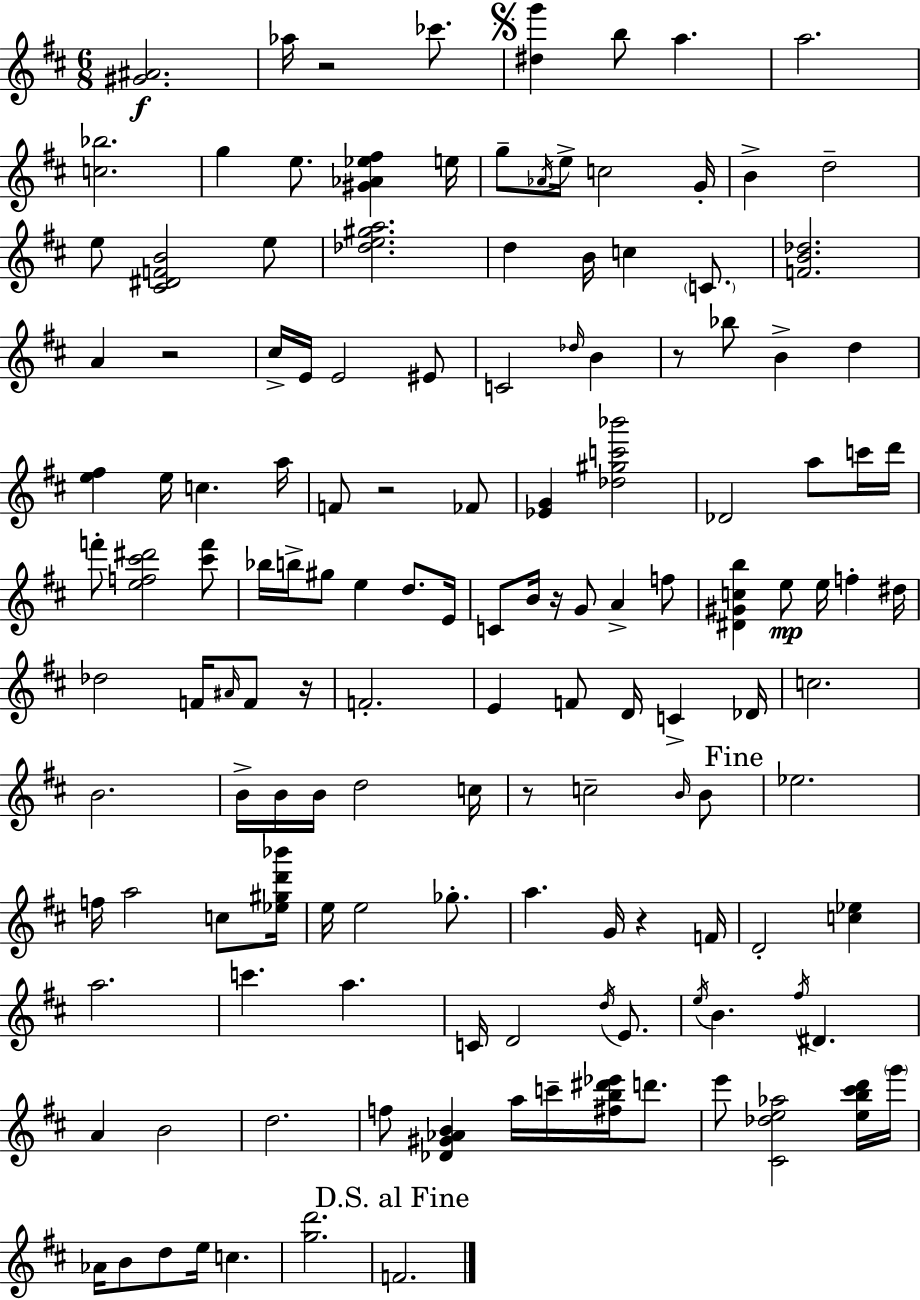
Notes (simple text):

[G#4,A#4]/h. Ab5/s R/h Cb6/e. [D#5,G6]/q B5/e A5/q. A5/h. [C5,Bb5]/h. G5/q E5/e. [G#4,Ab4,Eb5,F#5]/q E5/s G5/e {Ab4/s} E5/s C5/h G4/s B4/q D5/h E5/e [C#4,D#4,F4,B4]/h E5/e [Db5,E5,G#5,A5]/h. D5/q B4/s C5/q C4/e. [F4,B4,Db5]/h. A4/q R/h C#5/s E4/s E4/h E#4/e C4/h {Db5/s} B4/q R/e Bb5/e B4/q D5/q [E5,F#5]/q E5/s C5/q. A5/s F4/e R/h Fb4/e [Eb4,G4]/q [Db5,G#5,C6,Bb6]/h Db4/h A5/e C6/s D6/s F6/e [E5,F5,C#6,D#6]/h [C#6,F6]/e Bb5/s B5/s G#5/e E5/q D5/e. E4/s C4/e B4/s R/s G4/e A4/q F5/e [D#4,G#4,C5,B5]/q E5/e E5/s F5/q D#5/s Db5/h F4/s {A#4/s} F4/e R/s F4/h. E4/q F4/e D4/s C4/q Db4/s C5/h. B4/h. B4/s B4/s B4/s D5/h C5/s R/e C5/h {B4/s} B4/e Eb5/h. F5/s A5/h C5/e [Eb5,G#5,D6,Bb6]/s E5/s E5/h Gb5/e. A5/q. G4/s R/q F4/s D4/h [C5,Eb5]/q A5/h. C6/q. A5/q. C4/s D4/h {D5/s} E4/e. {E5/s} B4/q. {F#5/s} D#4/q. A4/q B4/h D5/h. F5/e [Db4,G#4,Ab4,B4]/q A5/s C6/s [F#5,B5,D#6,Eb6]/s D6/e. E6/e [C#4,Db5,E5,Ab5]/h [E5,B5,C#6,D6]/s G6/s Ab4/s B4/e D5/e E5/s C5/q. [G5,D6]/h. F4/h.